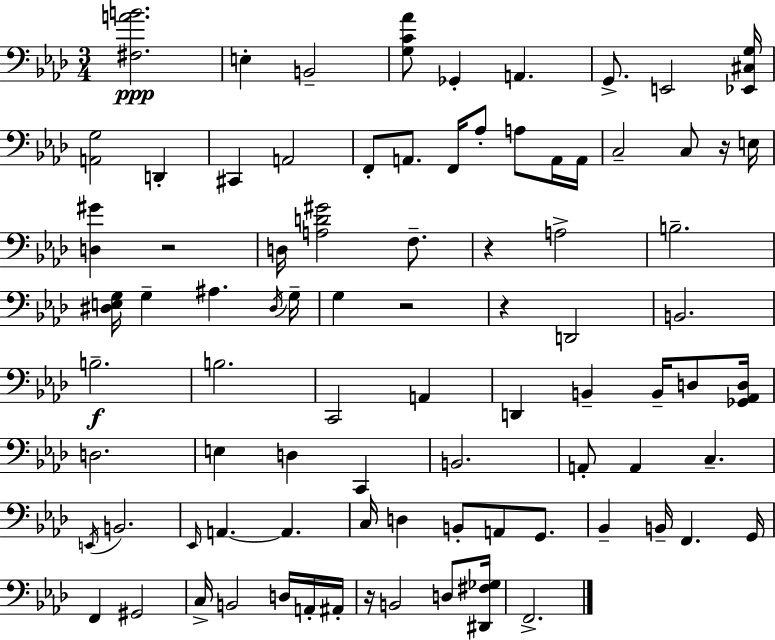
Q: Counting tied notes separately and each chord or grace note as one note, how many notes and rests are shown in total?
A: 85